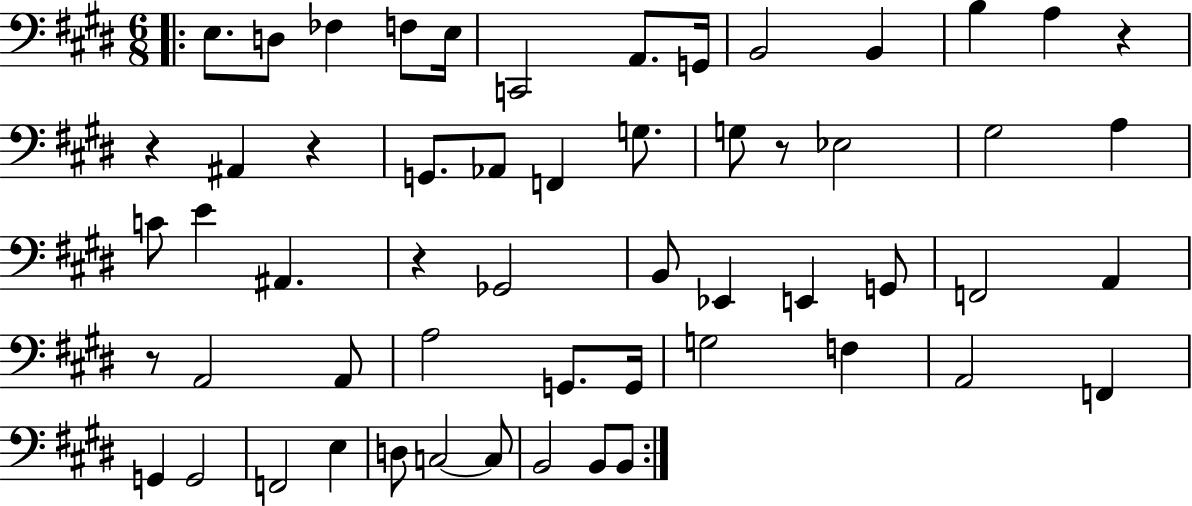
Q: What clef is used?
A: bass